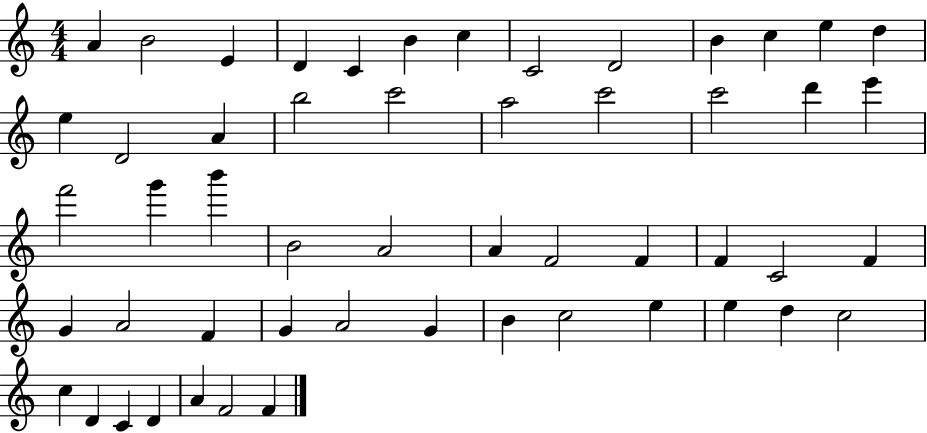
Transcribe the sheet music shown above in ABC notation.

X:1
T:
M:4/4
L:1/8
K:C
A2 B4 E2 | D2 C2 B2 c2 | C4 D4 | B2 c2 e2 d2 |
e2 D4 A2 | b4 c'4 | a4 c'4 | c'4 d'2 e'2 |
f'4 g'2 b'2 | B4 A4 | A2 F4 F2 | F2 C4 F2 |
G2 A4 F2 | G2 A4 G2 | B2 c4 e2 | e2 d2 c4 |
c2 D2 C2 D2 | A2 F4 F2 |]